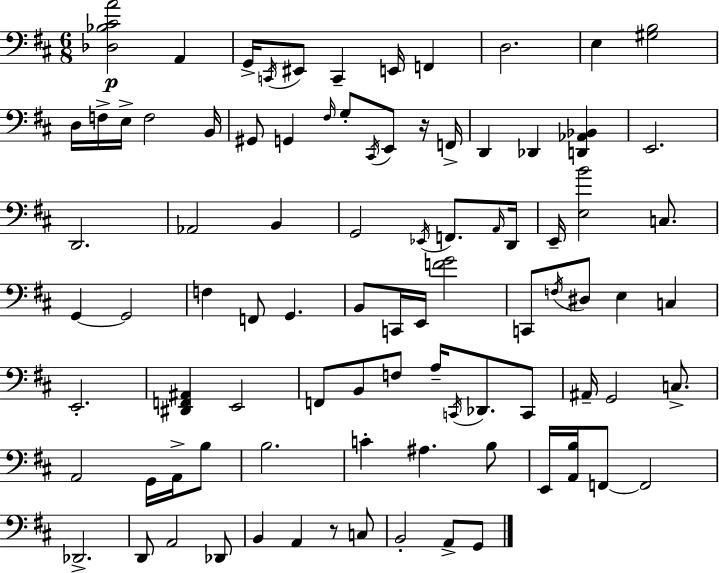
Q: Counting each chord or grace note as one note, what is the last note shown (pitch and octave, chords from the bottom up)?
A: G2